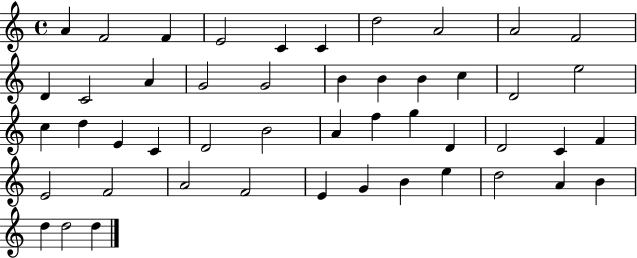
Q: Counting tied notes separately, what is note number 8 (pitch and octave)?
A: A4